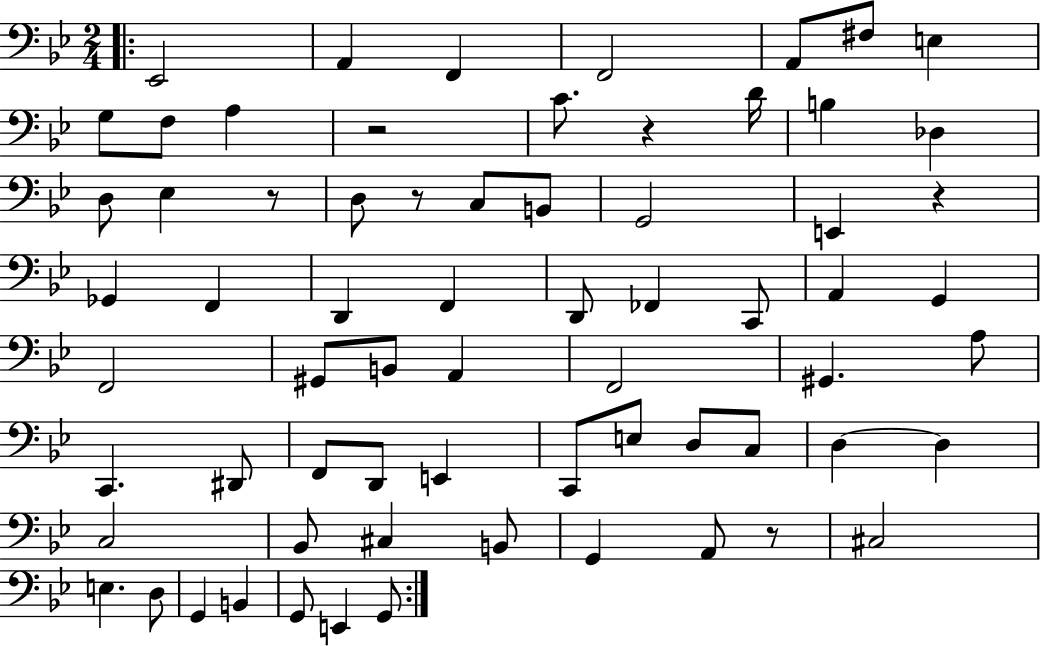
{
  \clef bass
  \numericTimeSignature
  \time 2/4
  \key bes \major
  \repeat volta 2 { \bar ".|:" ees,2 | a,4 f,4 | f,2 | a,8 fis8 e4 | \break g8 f8 a4 | r2 | c'8. r4 d'16 | b4 des4 | \break d8 ees4 r8 | d8 r8 c8 b,8 | g,2 | e,4 r4 | \break ges,4 f,4 | d,4 f,4 | d,8 fes,4 c,8 | a,4 g,4 | \break f,2 | gis,8 b,8 a,4 | f,2 | gis,4. a8 | \break c,4. dis,8 | f,8 d,8 e,4 | c,8 e8 d8 c8 | d4~ d4 | \break c2 | bes,8 cis4 b,8 | g,4 a,8 r8 | cis2 | \break e4. d8 | g,4 b,4 | g,8 e,4 g,8 | }
}